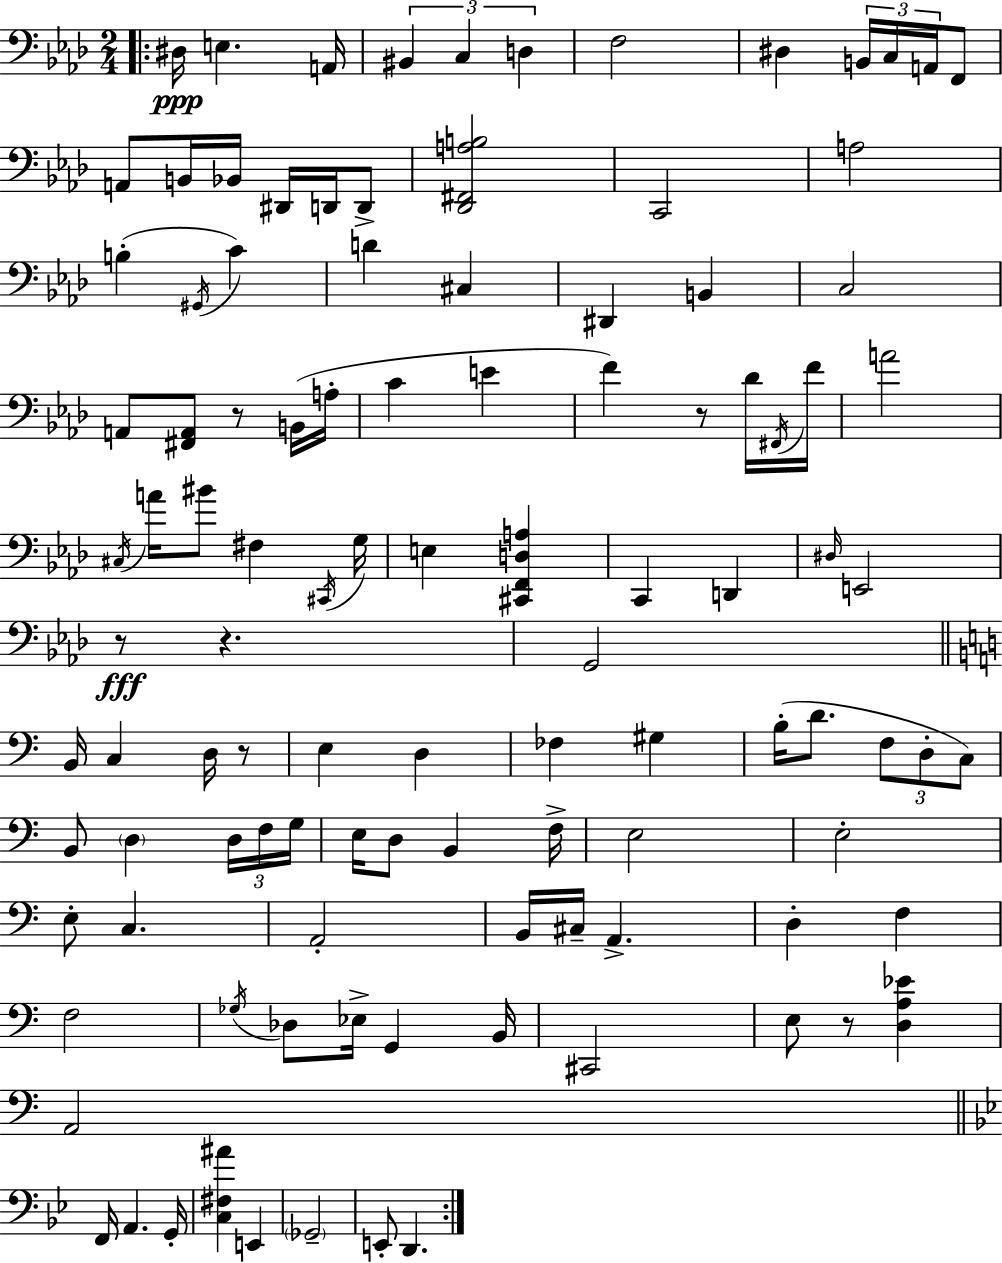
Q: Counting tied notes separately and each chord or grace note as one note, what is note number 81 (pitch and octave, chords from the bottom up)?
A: C#3